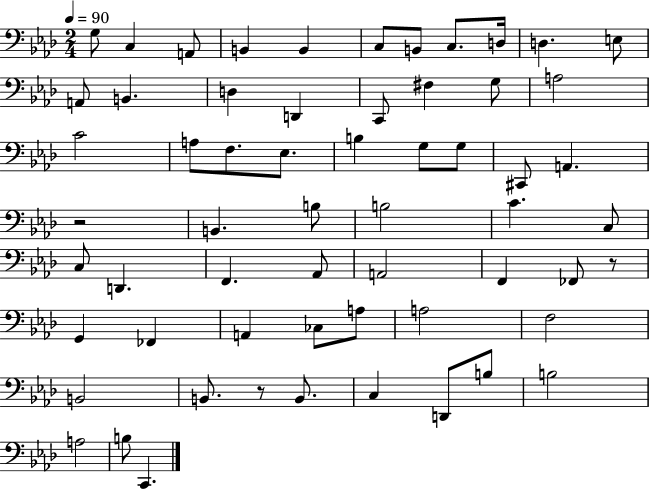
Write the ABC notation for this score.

X:1
T:
M:2/4
L:1/8
Q:1/4=90
K:Ab clef=bass
G, C,2 =A,, | =B,,2 =B,,2 | C, =B,, C,3/2 =D,/2 | =D,3 =E, |
=A,, =B,,3 | =D,2 =D,,2 | C,, ^F,2 G, | =A,4 |
C4 | =A, F,3/2 E,3/2 | =B,2 G, G, | ^C,, =A,,3 |
z4 | =B,,3 =B, | =B,4 | C3 C, |
C, =D,,3 | F,,3 A,, | =A,,4 | F,,2 _F,, z |
G,,2 _F,,2 | =A,,2 _C, =A, | =A,4 | F,4 |
=B,,4 | =B,,3/2 z =B,,3/2 | C,2 =D,, =B, | =B,4 |
=A,4 | =B, C,,3 |]